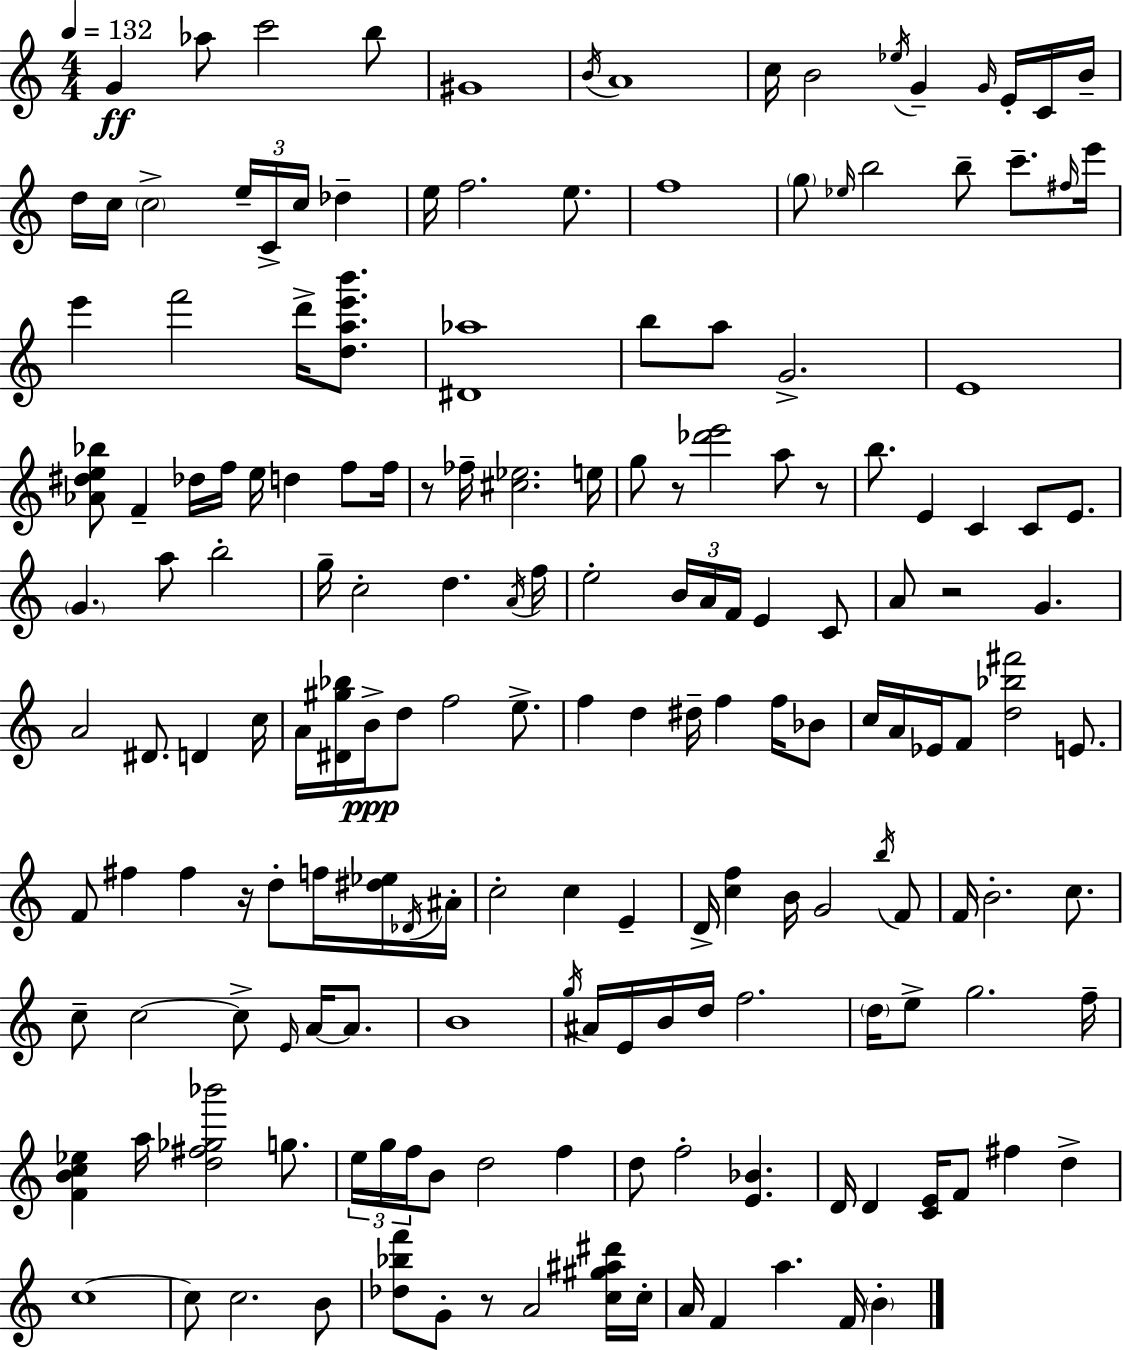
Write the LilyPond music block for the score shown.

{
  \clef treble
  \numericTimeSignature
  \time 4/4
  \key a \minor
  \tempo 4 = 132
  g'4\ff aes''8 c'''2 b''8 | gis'1 | \acciaccatura { b'16 } a'1 | c''16 b'2 \acciaccatura { ees''16 } g'4-- \grace { g'16 } e'16-. c'16 b'16-- | \break d''16 c''16 \parenthesize c''2-> \tuplet 3/2 { e''16-- c'16-> c''16 } des''4-- | e''16 f''2. e''8. | f''1 | \parenthesize g''8 \grace { ees''16 } b''2 b''8-- c'''8.-- \grace { fis''16 } e'''16 | \break e'''4 f'''2 d'''16-> <d'' a'' e''' b'''>8. | <dis' aes''>1 | b''8 a''8 g'2.-> | e'1 | \break <aes' dis'' e'' bes''>8 f'4-- des''16 f''16 e''16 d''4 f''8 f''16 | r8 fes''16-- <cis'' ees''>2. e''16 | g''8 r8 <des''' e'''>2 a''8 r8 | b''8. e'4 c'4 c'8 e'8. | \break \parenthesize g'4. a''8 b''2-. | g''16-- c''2-. d''4. \acciaccatura { a'16 } f''16 | e''2-. \tuplet 3/2 { b'16 a'16 f'16 } e'4 c'8 | a'8 r2 g'4. | \break a'2 dis'8. d'4 c''16 | a'16 <dis' gis'' bes''>16 b'16->\ppp d''8 f''2 e''8.-> | f''4 d''4 dis''16-- f''4 f''16 bes'8 | c''16 a'16 ees'16 f'8 <d'' bes'' fis'''>2 e'8. | \break f'8 fis''4 fis''4 r16 d''8-. f''16 <dis'' ees''>16 \acciaccatura { des'16 } ais'16-. | c''2-. c''4 e'4-- | d'16-> <c'' f''>4 b'16 g'2 \acciaccatura { b''16 } f'8 | f'16 b'2.-. c''8. | \break c''8-- c''2~ c''8-> \grace { e'16 } a'16~ a'8. | b'1 | \acciaccatura { g''16 } ais'16 e'16 b'16 d''16 f''2. | \parenthesize d''16 e''8-> g''2. f''16-- | \break <f' b' c'' ees''>4 a''16 <d'' fis'' ges'' bes'''>2 g''8. | \tuplet 3/2 { e''16 g''16 f''16 } b'8 d''2 f''4 | d''8 f''2-. <e' bes'>4. | d'16 d'4 <c' e'>16 f'8 fis''4 d''4-> | \break c''1~ | c''8 c''2. b'8 | <des'' bes'' f'''>8 g'8-. r8 a'2 <c'' gis'' ais'' dis'''>16 c''16-. | a'16 f'4 a''4. f'16 \parenthesize b'4-. | \break \bar "|."
}